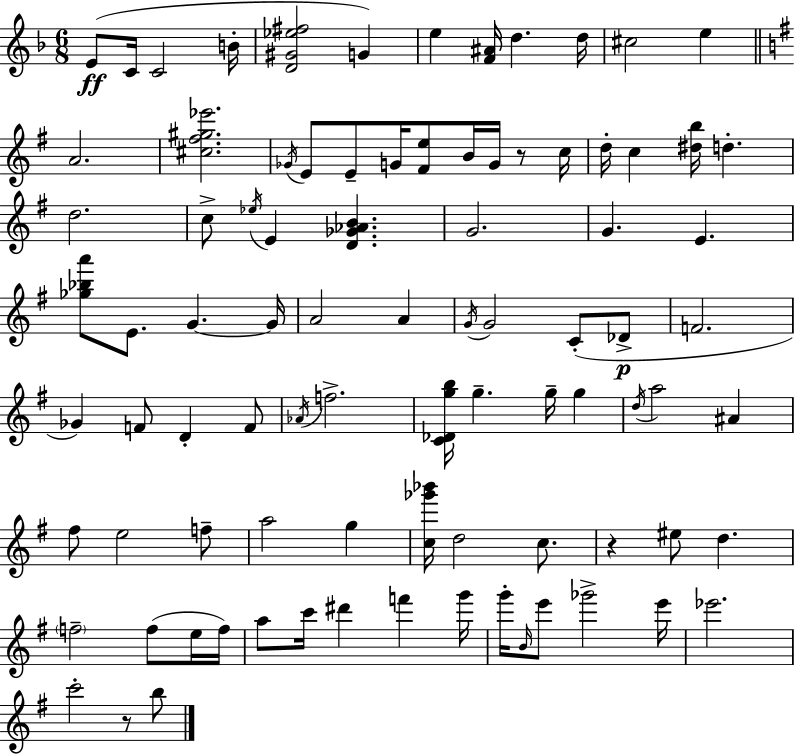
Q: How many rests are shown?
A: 3